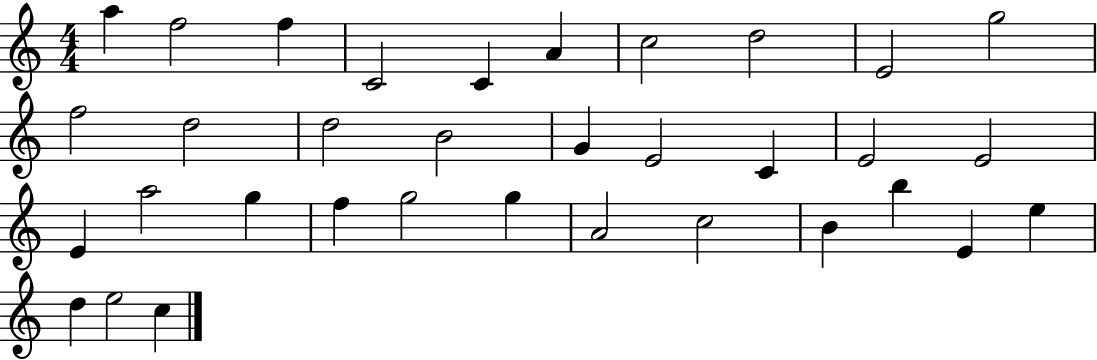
X:1
T:
M:4/4
L:1/8
K:C
a2 f4 f2 | C4 C2 A2 | c4 d4 | E4 g4 |
f4 d4 | d4 B4 | G2 E4 C2 | E4 E4 |
E2 a4 g2 | f2 g4 g2 | A4 c4 | B2 b2 E2 e2 |
d2 e4 c2 |]